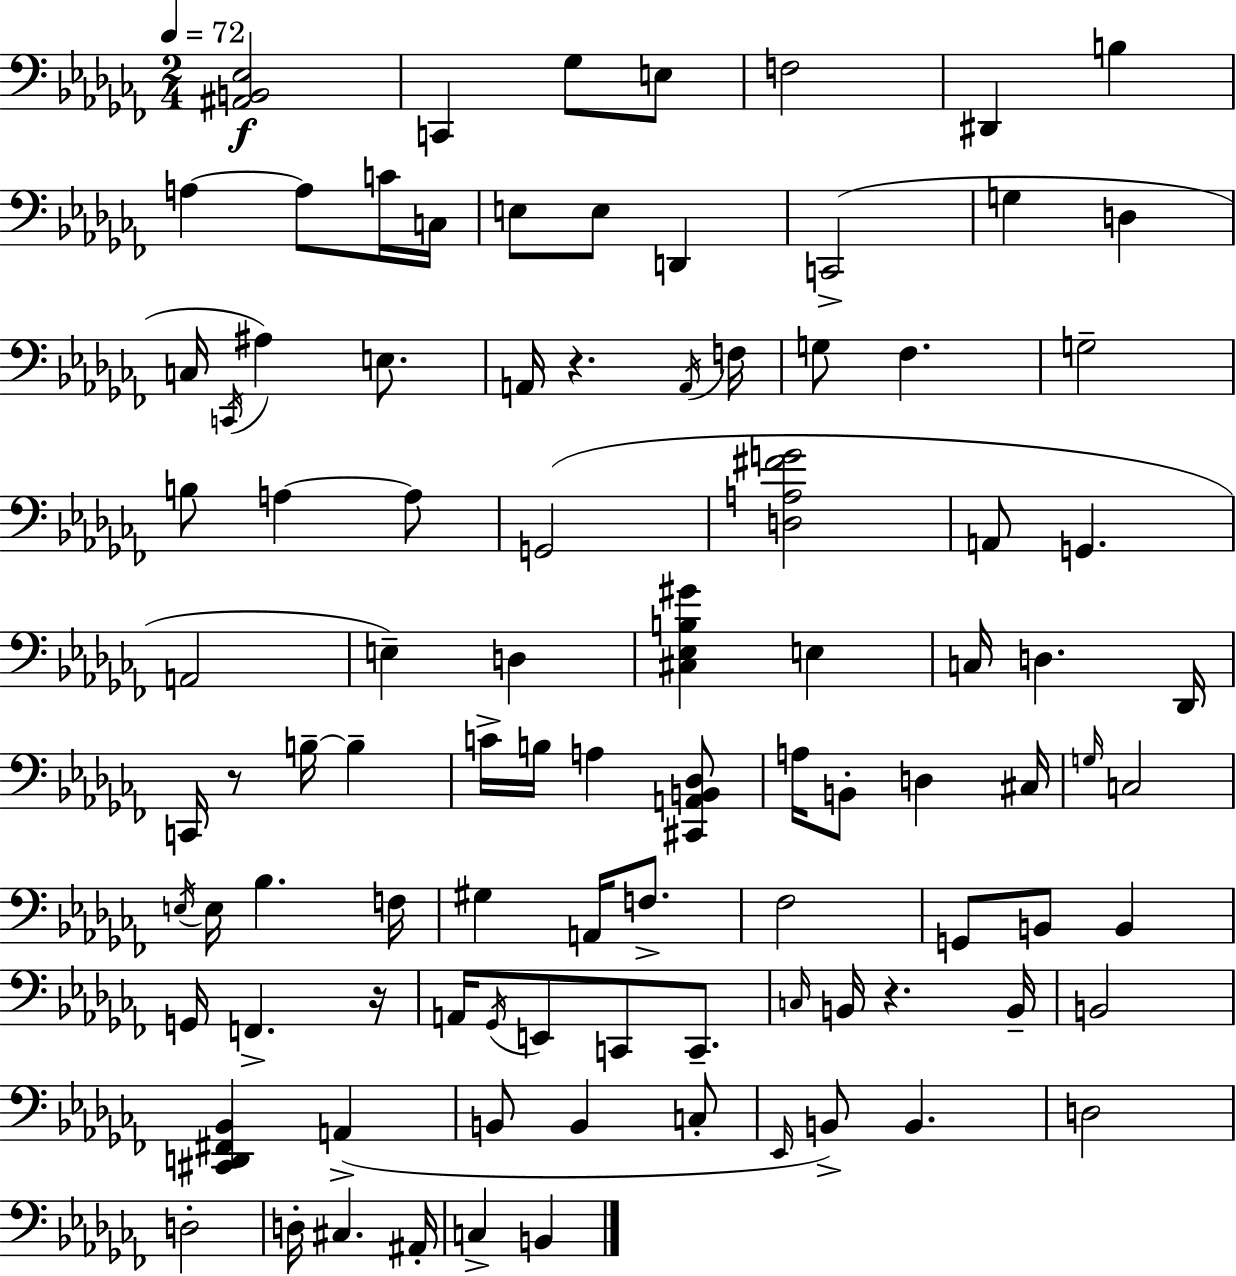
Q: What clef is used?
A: bass